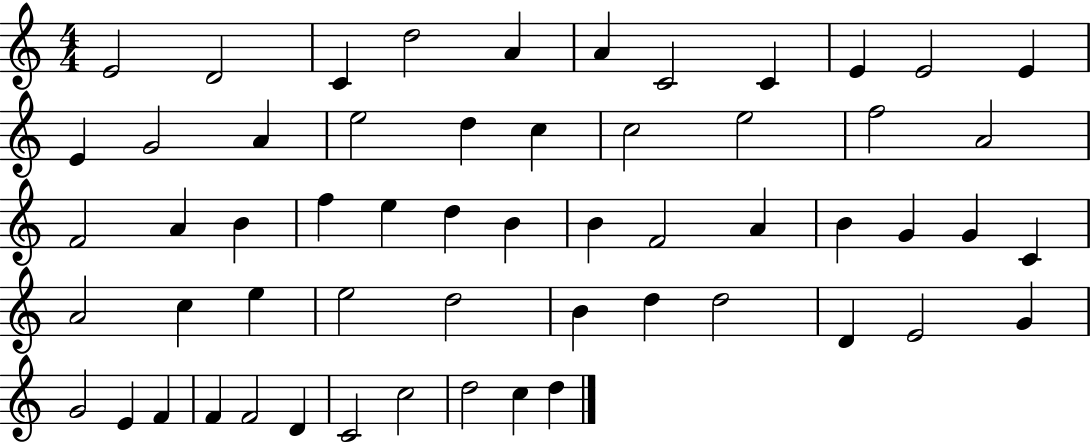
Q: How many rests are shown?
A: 0